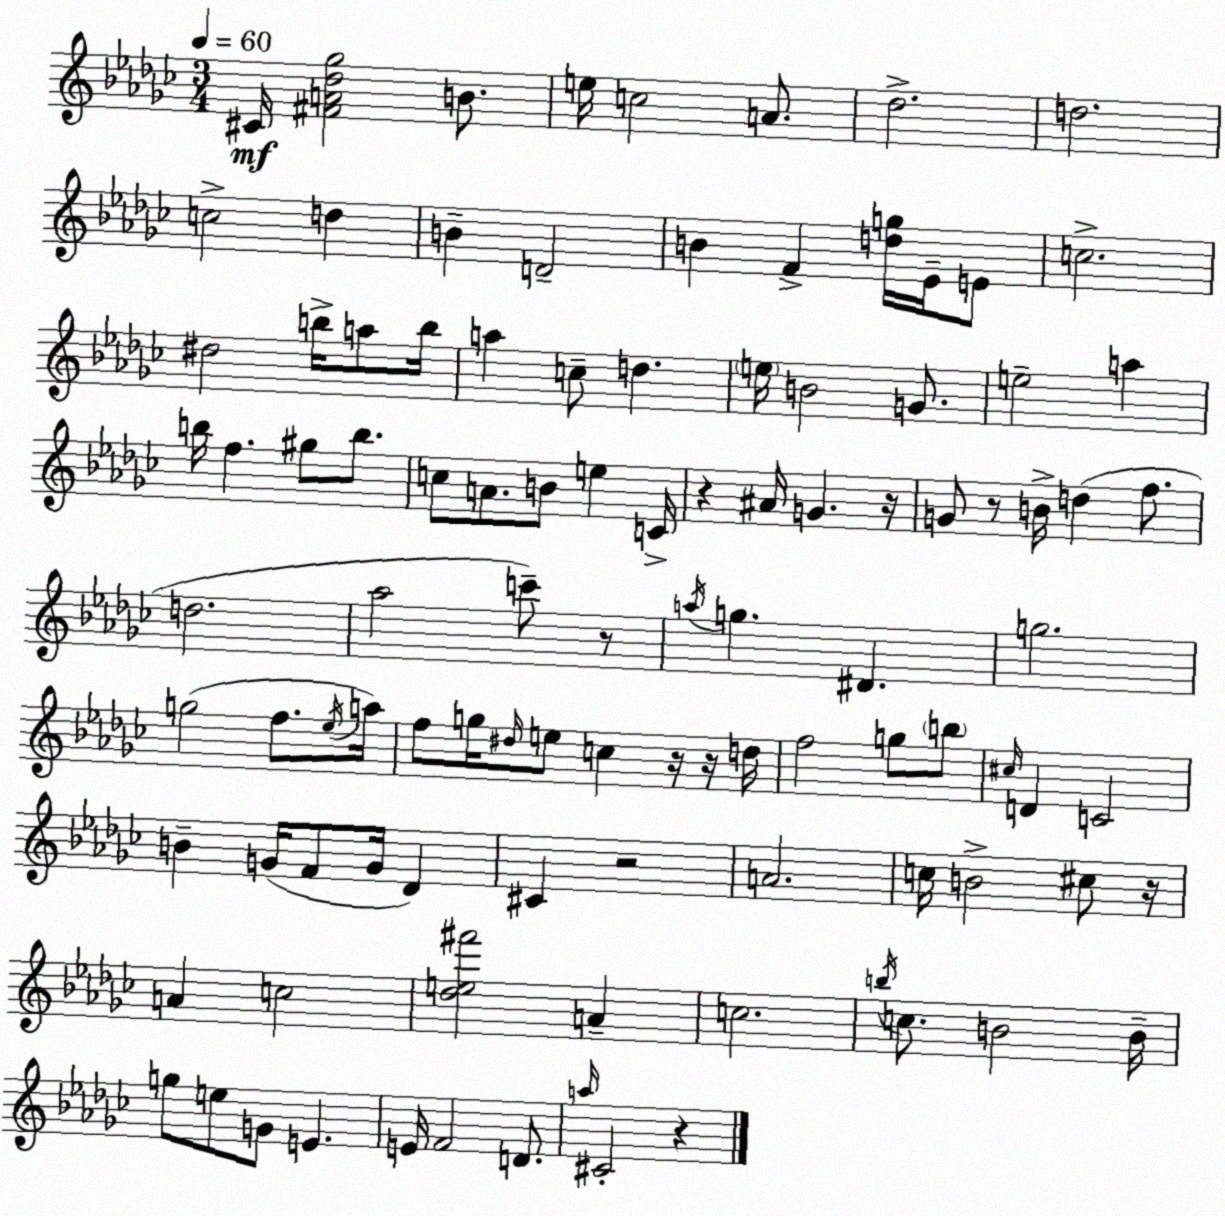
X:1
T:
M:3/4
L:1/8
Q:1/4=60
K:Ebm
!mf!^C/2 [^F=Adg]4 =B3/2 | =e/2 =c4 =A3/2 | !accent!d6 | =d6 |
!accent!=c4 =d2 | !tenuto!=B2 !tenuto!=D4 | =B2 !accent!F2 [=d=g]/2 !tenuto!E/2 =E | !accent!=c6 |
^d4 !accent!=b/2 =a =b/2 | =a2 !tenuto!=c =d3 | =e/2 =B4 =G3/2 | !tenuto!=e4 =a2 |
=b/2 f3 ^g =b3/2 | =c =A3/2 =B =e2 !accent!=C/2 | z2 ^A/2 =G3 z/2 | =G z !accent!=B/2 (=d2 f3/2 |
=d6 | a4 !tenuto!=c') z | {/=a/2} =g3 ^D3 | =g6 |
(=g4 f3/2 {/e/2} =a/2) | f =g/2 {^d/2} =e =c2 z/2 z/2 =d/2 | f4 =g =b | {^c/2} =D2 =C4 |
!tenuto!=B2 (=G/2 F =G/2 D2) | ^C2 z4 | =A6 | =c/2 !accent!=B4 ^c z/2 |
=A2 =c4 | [d=e^f']4 !tenuto!=A2 | =c6 | {/=b/2} =c3/2 =B4 !tenuto!=B/2 |
=g =e =G =E3 | =E/2 F4 =D3/2 | {=a/2} .^C4 z2 |]